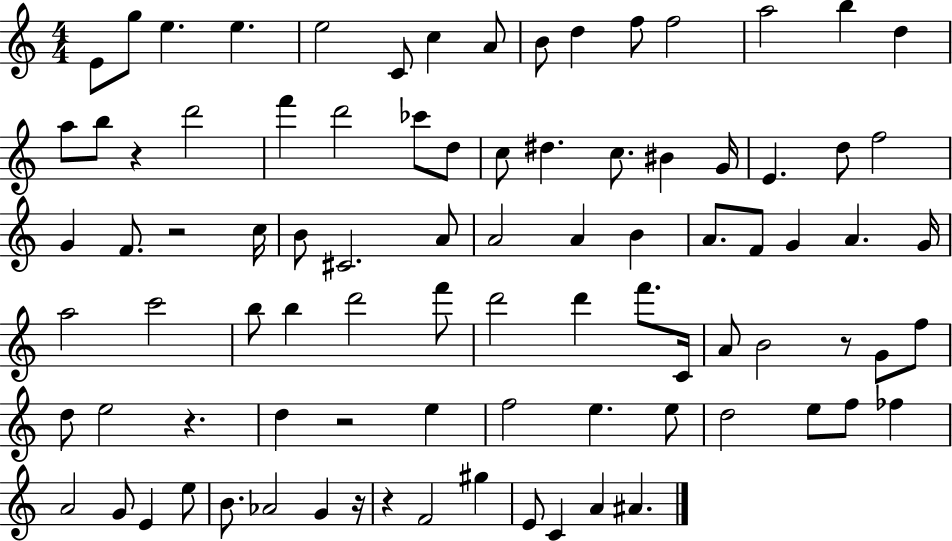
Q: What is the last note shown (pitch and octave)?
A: A#4